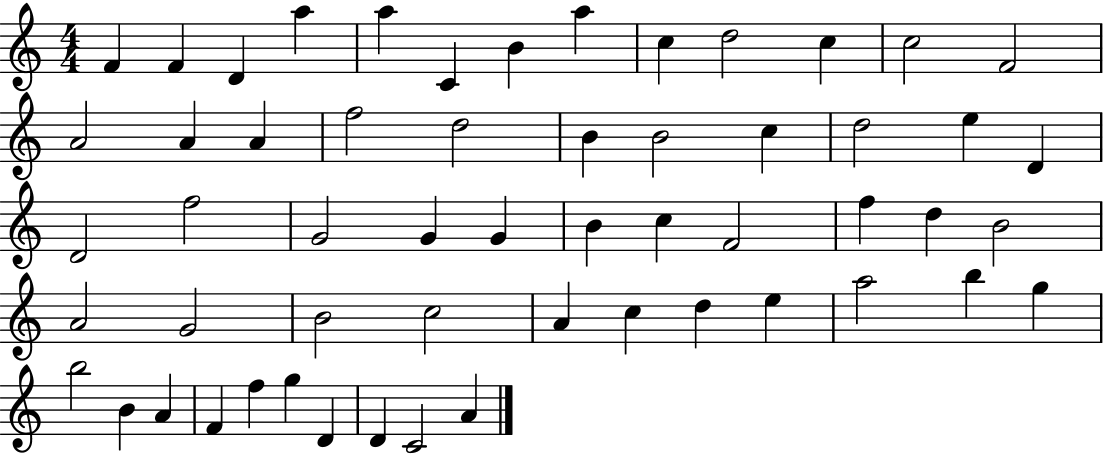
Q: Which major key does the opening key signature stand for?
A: C major